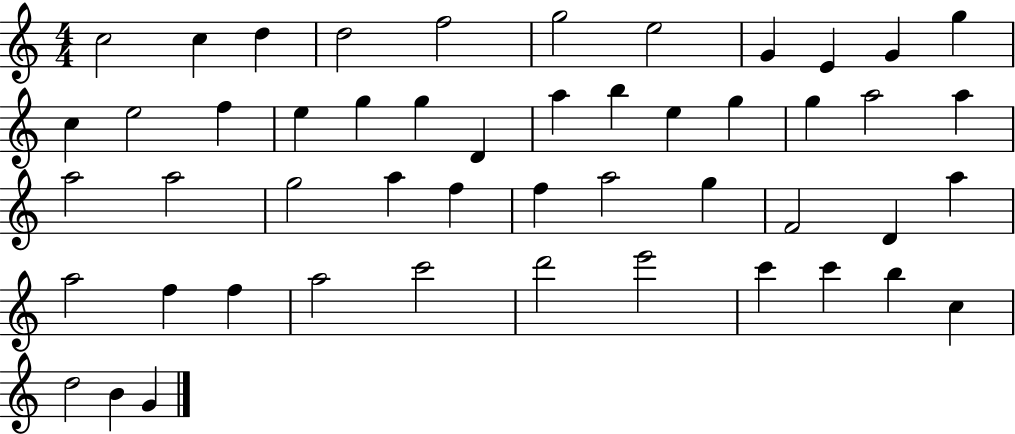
{
  \clef treble
  \numericTimeSignature
  \time 4/4
  \key c \major
  c''2 c''4 d''4 | d''2 f''2 | g''2 e''2 | g'4 e'4 g'4 g''4 | \break c''4 e''2 f''4 | e''4 g''4 g''4 d'4 | a''4 b''4 e''4 g''4 | g''4 a''2 a''4 | \break a''2 a''2 | g''2 a''4 f''4 | f''4 a''2 g''4 | f'2 d'4 a''4 | \break a''2 f''4 f''4 | a''2 c'''2 | d'''2 e'''2 | c'''4 c'''4 b''4 c''4 | \break d''2 b'4 g'4 | \bar "|."
}